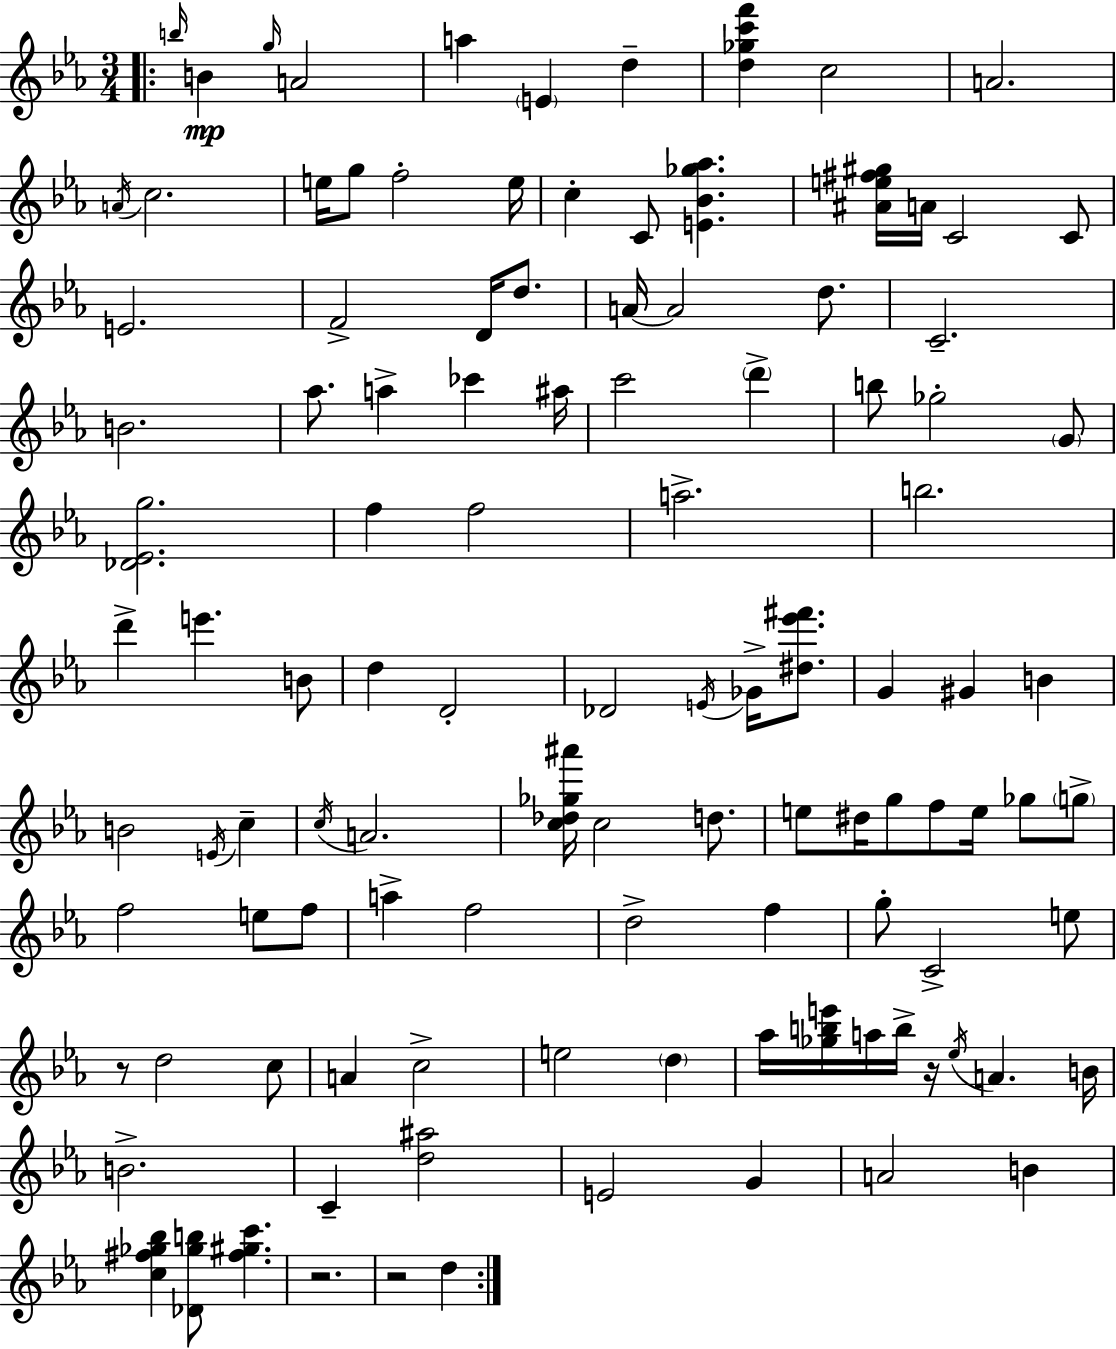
X:1
T:
M:3/4
L:1/8
K:Cm
|: {=b/2} !mp!=B2 {g/2} =A4 | =a2 =E2 !tenuto!d2 | [d_gc'f']2 c4 | =A6 |
{/=A/2} c6 | =e/2 g .f4 =e/2 | .c2 C [=EB_ga]3 | [^A=e^f^g]/2 =A/2 C4 C |
=E6 | !accent!F4 D/2 d3/2 | =A/2- =A4 d3/2 | !tenuto!C6 |
=B6 | a3/2 !accent!=a2 _c'2 ^a/2 | c'4 !accent!d'2 | =b ._g4 =G |
[_DEg]6 | f2 f4 | !accent!=a6 | =b6 |
!accent!d'2 =e'3 =B | d2 .D4 | _D4 {/=E/2} !accent!_G/2 [^d_e'^f']3/2 | G2 ^G2 =B2 |
=B4 {/=E/2} !tenuto!c2 | {/c/2} =A6 | [c_d_g^a']/2 c4 =d3/2 | =e ^d/2 g f =e/2 _g !accent!=g |
f4 =e f | !accent!=a2 f4 | !accent!d4 f2 | .g !accent!C4 =e |
z d4 c | =A2 !accent!c4 | =e4 d2 | a/2 [_g=b=e']/2 =a/2 !accent!=b/2 z/2 {/_e/2} =A3 =B/2 |
!accent!=B6 | !tenuto!C2 [d^a]4 | =E4 G2 | =A4 =B2 |
[c^f_gb]2 [_D_g=b] [^f^gc']3 | z6 | z4 d2 :|